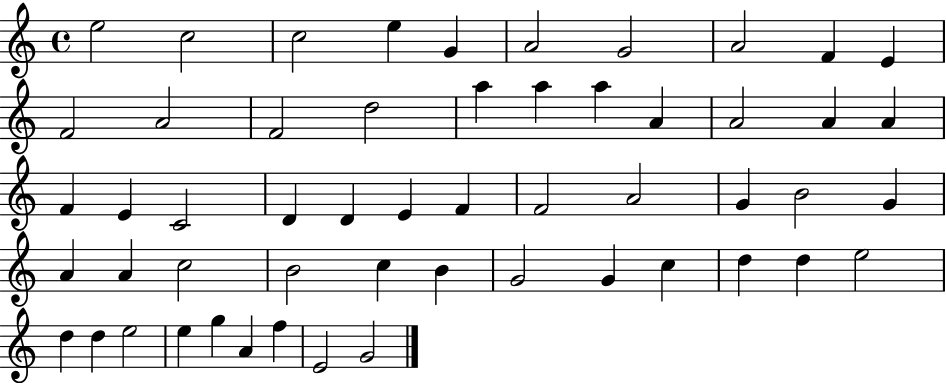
{
  \clef treble
  \time 4/4
  \defaultTimeSignature
  \key c \major
  e''2 c''2 | c''2 e''4 g'4 | a'2 g'2 | a'2 f'4 e'4 | \break f'2 a'2 | f'2 d''2 | a''4 a''4 a''4 a'4 | a'2 a'4 a'4 | \break f'4 e'4 c'2 | d'4 d'4 e'4 f'4 | f'2 a'2 | g'4 b'2 g'4 | \break a'4 a'4 c''2 | b'2 c''4 b'4 | g'2 g'4 c''4 | d''4 d''4 e''2 | \break d''4 d''4 e''2 | e''4 g''4 a'4 f''4 | e'2 g'2 | \bar "|."
}